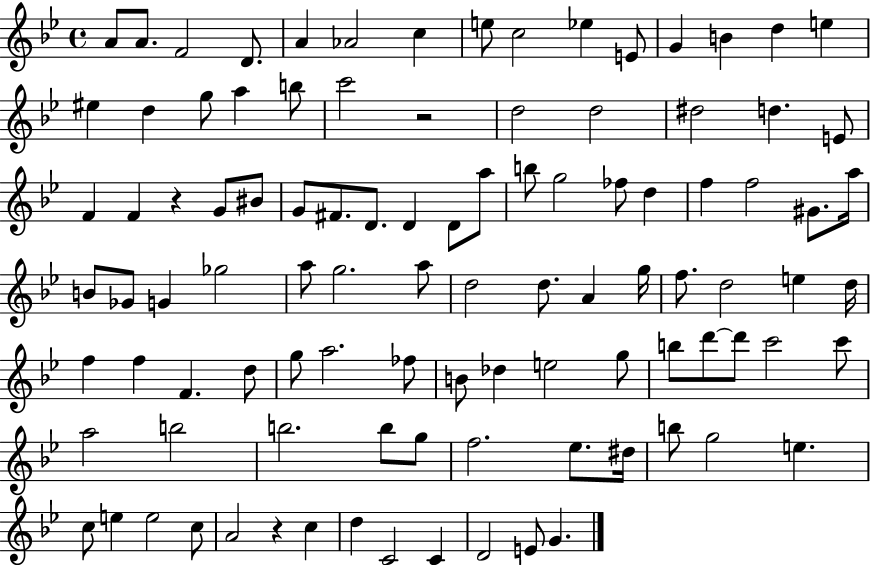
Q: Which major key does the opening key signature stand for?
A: Bb major